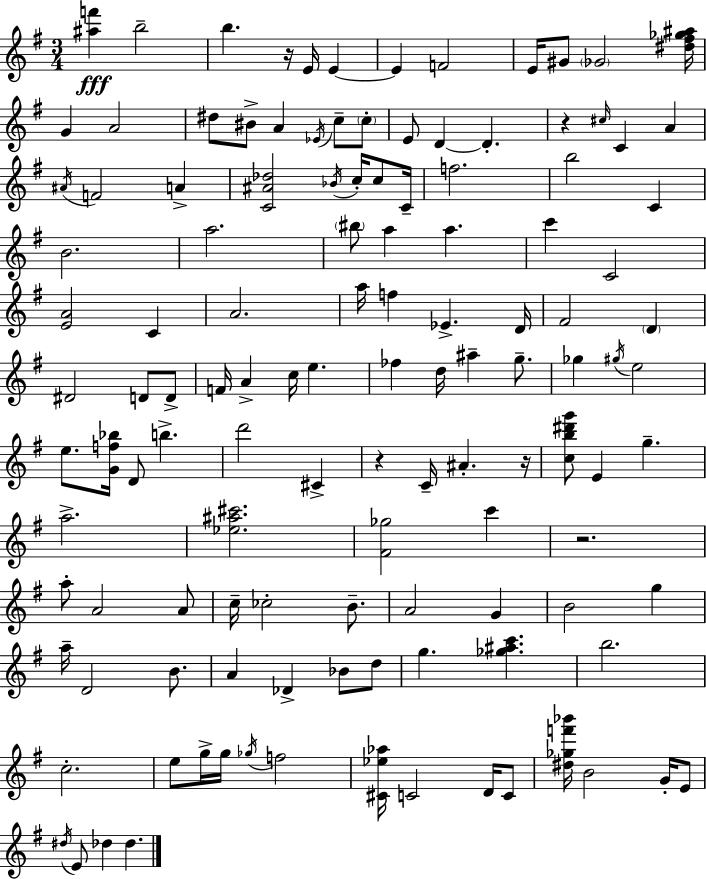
{
  \clef treble
  \numericTimeSignature
  \time 3/4
  \key e \minor
  <ais'' f'''>4\fff b''2-- | b''4. r16 e'16 e'4~ | e'4 f'2 | e'16 gis'8 \parenthesize ges'2 <dis'' fis'' ges'' ais''>16 | \break g'4 a'2 | dis''8 bis'8-> a'4 \acciaccatura { ees'16 } c''8-- \parenthesize c''8-. | e'8 d'4~ d'4.-. | r4 \grace { cis''16 } c'4 a'4 | \break \acciaccatura { ais'16 } f'2 a'4-> | <c' ais' des''>2 \acciaccatura { bes'16 } c''16-. c''8 c'16-- | f''2. | b''2 c'4 | \break b'2. | a''2. | \parenthesize bis''8 a''4 a''4. | c'''4 c'2 | \break <e' a'>2 c'4 | a'2. | a''16 f''4 ees'4.-> d'16 | fis'2 \parenthesize d'4 | \break dis'2 d'8 d'8-> | f'16 a'4-> c''16 e''4. | fes''4 d''16 ais''4-- g''8.-- | ges''4 \acciaccatura { gis''16 } e''2 | \break e''8. <g' f'' bes''>16 d'8 b''4.-> | d'''2 cis'4-> | r4 c'16-- ais'4.-. r16 | <c'' b'' dis''' g'''>8 e'4 g''4.-- | \break a''2.-> | <ees'' ais'' cis'''>2. | <fis' ges''>2 c'''4 | r2. | \break a''8-. a'2 a'8 | c''16-- ces''2-. b'8.-- | a'2 g'4 | b'2 g''4 | \break a''16-- d'2 b'8. | a'4 des'4-> bes'8 d''8 | g''4. <ges'' ais'' c'''>4. | b''2. | \break c''2.-. | e''8 g''16-> g''16 \acciaccatura { ges''16 } f''2 | <cis' ees'' aes''>16 c'2 d'16 c'8 | <dis'' ges'' f''' bes'''>16 b'2 g'16-. e'8 | \break \acciaccatura { dis''16 } e'8 des''4 des''4. | \bar "|."
}